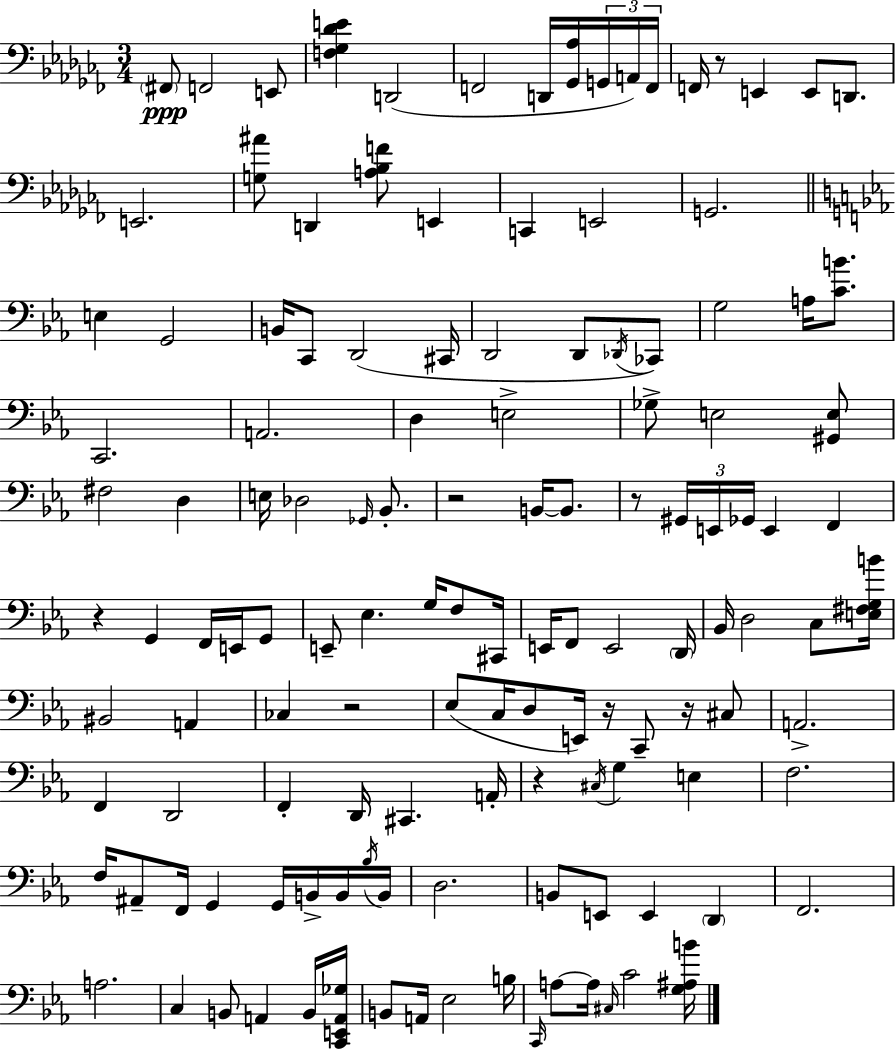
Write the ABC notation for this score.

X:1
T:
M:3/4
L:1/8
K:Abm clef=bass
!ppp!^F,, =F,,4 =E,, | [=F,G,D=E]2 (=D,,4 | =F,,4 =D,,/2 [G,,A,]/2 (3=G,,/2 =A,,/2) =F,,/2 | =F,,/2 z =E,,2 =E,, =D,,3/2 |
=E,,6 | [=G,^A] =D,,2 [=A,B,=F] =E,,2 | =C,,2 =E,,4 | =G,,6 ||
K:Eb clef=bass
=E,2 G,,4 | =B,,/2 C,, (D,,4 ^C,,/2 | D,,4 D,, {/_D,,/2} _C,,) | G,4 =A,/2 [C=B]3/2 |
C,,6 | =A,,6 | D,2 !accent!=E,4 | !accent!_G, =E,4 [^G,,=E,] |
^F,4 D,2 | =E,/2 _D,4 {_G,,/2} .B,,3/2 | z4 =B,,/2- =B,,3/2 | z (3^G,,/2 =E,,/2 _G,,/2 =E,,2 F,,2 |
z2 G,,2 F,,/2 =E,,/2 G,, | !tenuto!=E,, _E,3 G,/2 F, ^C,,/2 | =E,,/2 F,, =E,,4 D,,/2 | B,,/2 D,4 C, [=E,^F,G,=B]/2 |
^B,,4 =A,,2 | _C,2 z4 | (E, C,/2 D, =E,,/2) z/2 !tenuto!C,, z/2 ^C, | !accent!=A,,6 |
F,,2 D,,4 | .F,,2 D,,/2 ^C,,3 .=A,,/2 | z2 {/^C,/2} G,2 =E,2 | F,6 |
F,/2 !tenuto!^A,, F,,/2 G,,2 G,,/2 !accent!=B,,/2 =B,,/2 {/_B,/2} =B,,/2 | D,6 | =B,, =E,, =E,,2 D,,2 | F,,6 |
=A,6 | C,2 =B,, =A,,2 =B,,/2 [C,,=E,,=A,,_G,]/2 | =B,, =A,,/2 E,4 =B,/2 | {C,,/2} =A,- =A,/2 {^C,/2} =C4 [G,^A,=B]/2 |]